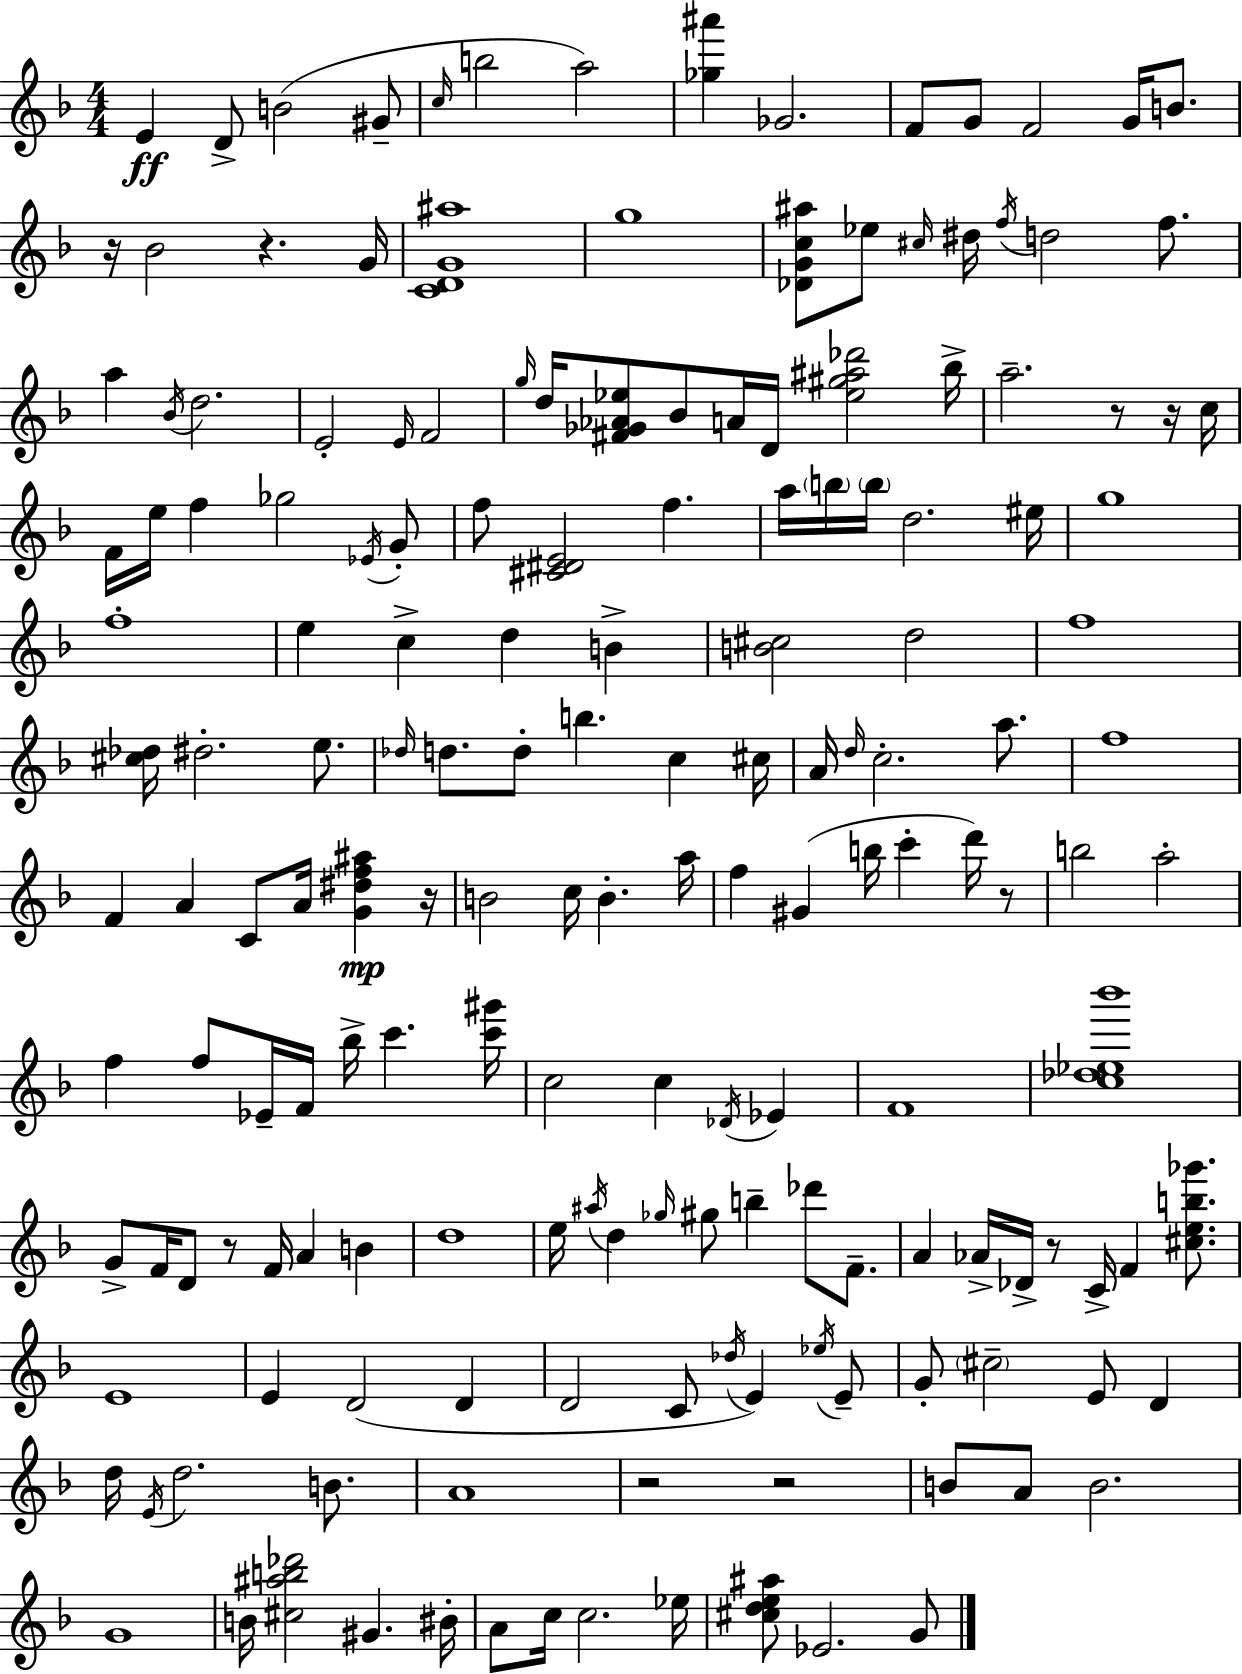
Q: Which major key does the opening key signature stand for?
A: F major